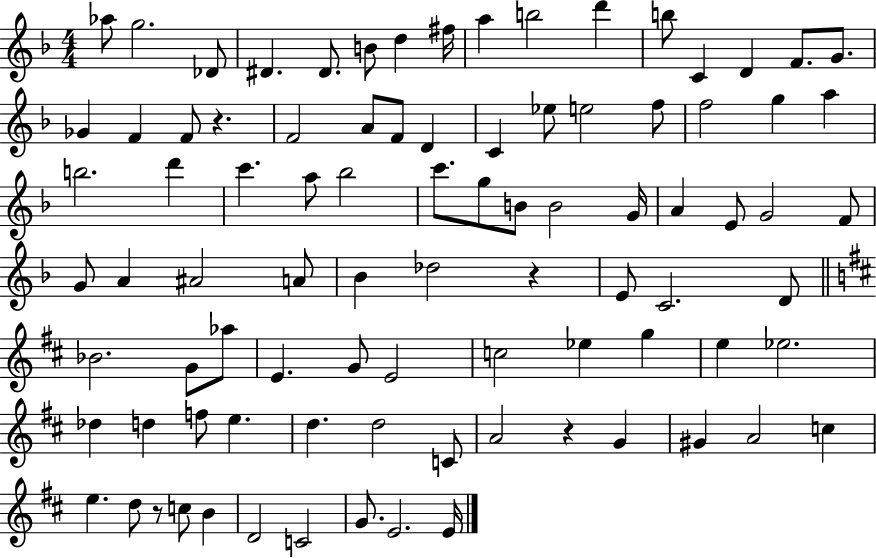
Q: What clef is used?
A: treble